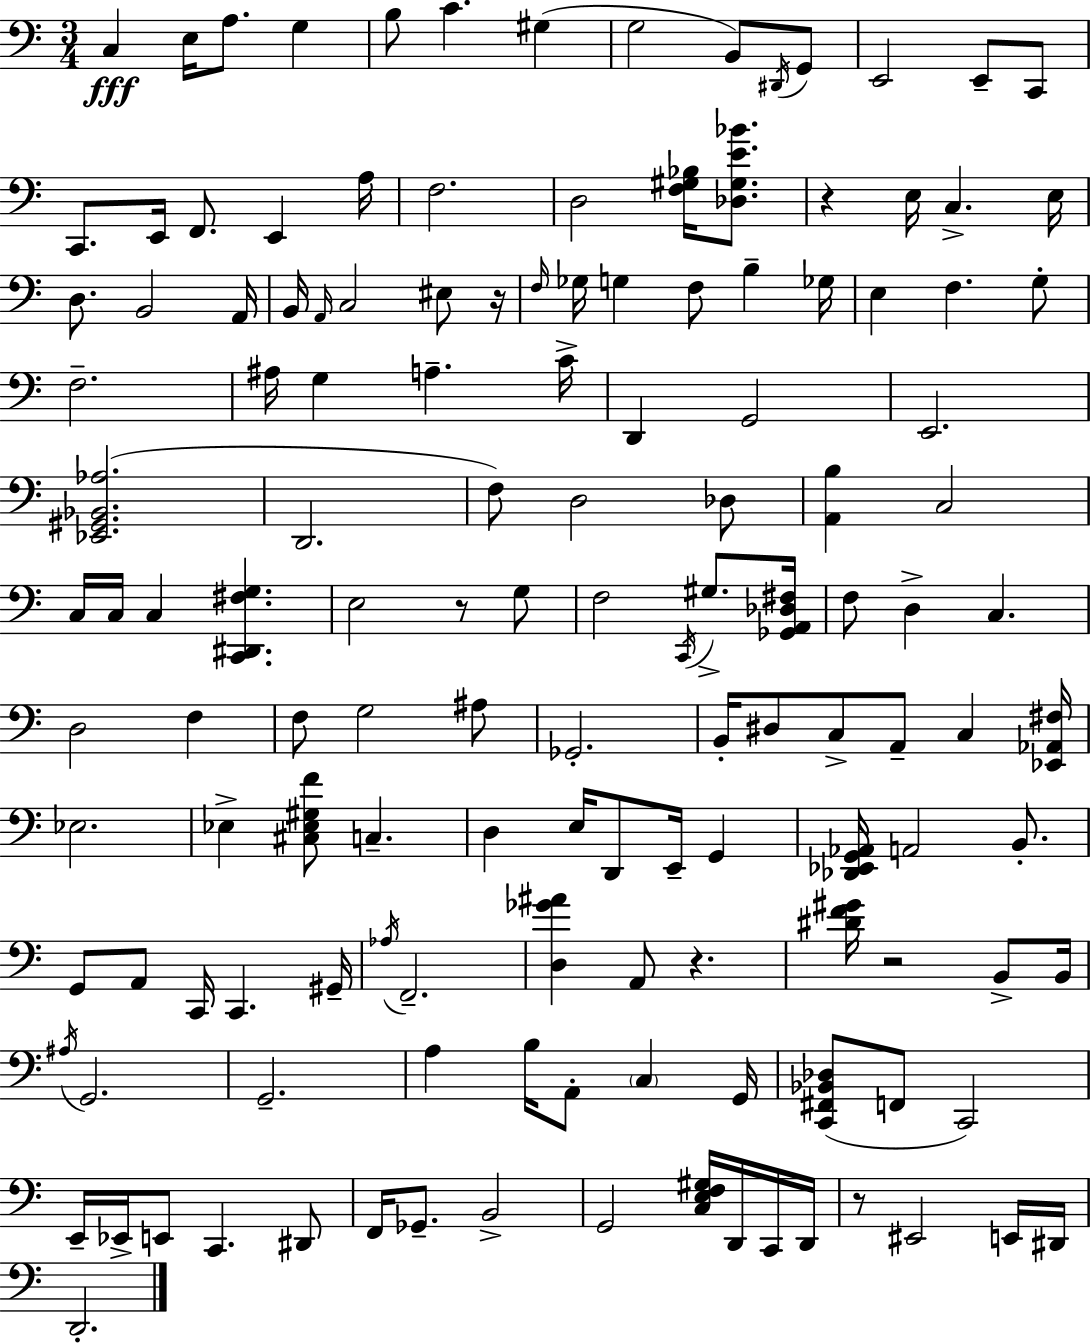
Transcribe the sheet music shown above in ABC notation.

X:1
T:
M:3/4
L:1/8
K:Am clef=bass
!fff!C,2 E,/2 A,3/2 G,2 | B, C3 (^G,2 | G,4 B,,) {/^D,,/2} G,, | E,,4 !tenuto!E,, C,, |
C,,3/2 E,,/2 F,,3/2 E,,2 A,/2 | F,6 | D,4 [F,^G,_B,]/2 [_D,^G,E_B]3/2 | z2 E,/2 !accent!C,3 E,/2 |
D,3/2 B,,4 A,,/2 | B,,/2 {A,,/2} C,4 ^E, z/2 | {F,/2} _G,/2 =G,2 F, !tenuto!B,2 _G,/2 | E,2 F,3 .G, |
!tenuto!F,6 | ^A,/2 G,2 !tenuto!=A,3 !accent!C/2 | D,,2 G,,4 | E,,6 |
([_E,,^G,,_B,,_A,]6 | D,,6 | F,) D,4 _D, | [A,,B,]2 C,4 |
C,/2 C,/2 C,2 [C,,^D,,^F,G,]3 | E,4 z G, | F,4 {/C,,/2} !accent!^G,3/2 [_G,,A,,_D,^F,]/2 | F, !accent!D,2 C,3 |
D,4 F,2 | F, G,4 ^A, | ._G,,6 | .B,,/2 ^D, !accent!C, !tenuto!A,, C,2 [_E,,_A,,^F,]/2 |
_E,6 | !accent!_E,2 [^C,_E,^G,F] !tenuto!=C,3 | D,2 E,/2 D,, !tenuto!E,,/2 G,,2 | [_D,,_E,,G,,_A,,]/2 =A,,4 .B,,3/2 |
G,, A,, C,,/2 C,,3 !tenuto!^G,,/2 | {/_A,/2} !tenuto!F,,6 | [D,_G^A]2 =A,, z3 | [^DF^G]/2 z4 !accent!B,, B,,/2 |
{/^A,/2} G,,6 | !tenuto!G,,6 | A,2 B,/2 .A,, C,2 G,,/2 | ([C,,^F,,_B,,_D,] =F,, C,,4) |
!tenuto!E,,/2 !accent!_E,,/2 =E,, C,,3 ^D,, | F,,/2 !tenuto!_G,,3/2 !accent!B,,4 | G,,4 [C,E,F,^G,]/2 D,,/2 C,,/2 D,,/2 | z ^E,,4 =E,,/2 ^D,,/2 |
.D,,6 |]